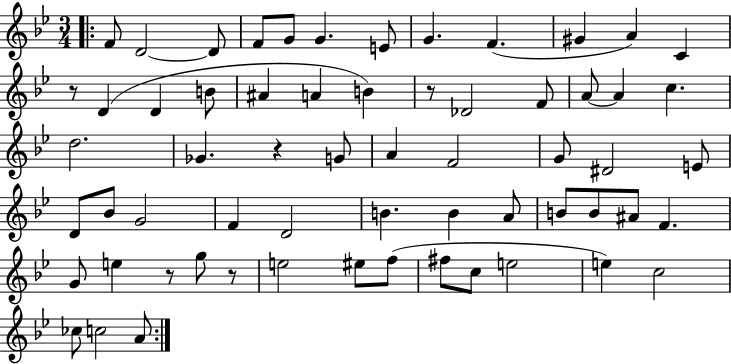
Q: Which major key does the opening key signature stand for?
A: Bb major